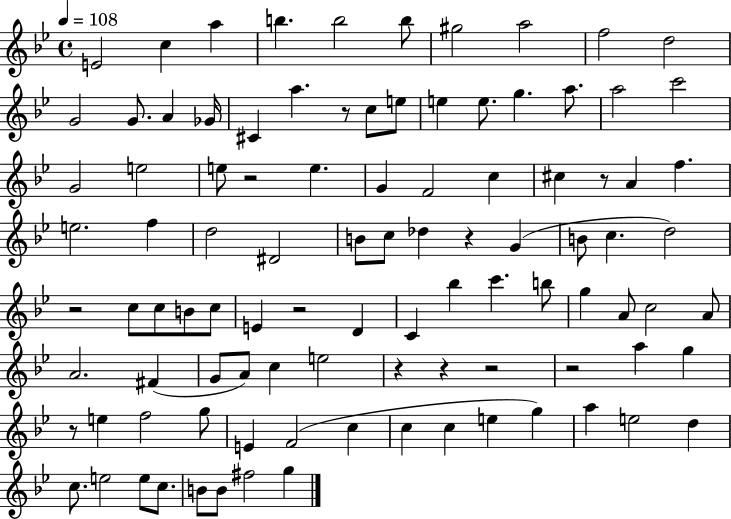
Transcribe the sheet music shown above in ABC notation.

X:1
T:
M:C
L:1/8
Q:1/4=108
K:Bb
=E4 c2 a2 | =b3 =b4 =b | ^g4 a4 | f4 d4 |
G4 G3/2 A2 _G/2 | ^C2 a3 z =c =e | =e2 =e3/2 g3 a3/2 | a4 c'4 |
G4 =e4 | =e z4 =e3 | G2 F4 c2 | ^c2 z A2 f3 |
=e6 f2 | d4 ^D4 | =B c _d2 z2 (G2 | =B c3 d4) |
z4 c c =B c | =E2 z4 D2 | C2 b2 c'3 =b | g2 A c4 A |
A6 (^F2 | G A) c2 =e4 | z2 z2 z4 | z4 a2 g2 |
z =e2 f4 g | =E2 (F4 c2 | c2 c2 =e2 g2) | a2 =e4 d2 |
c3/2 =e4 =e c3/2 | =B =B ^f4 g2 |]